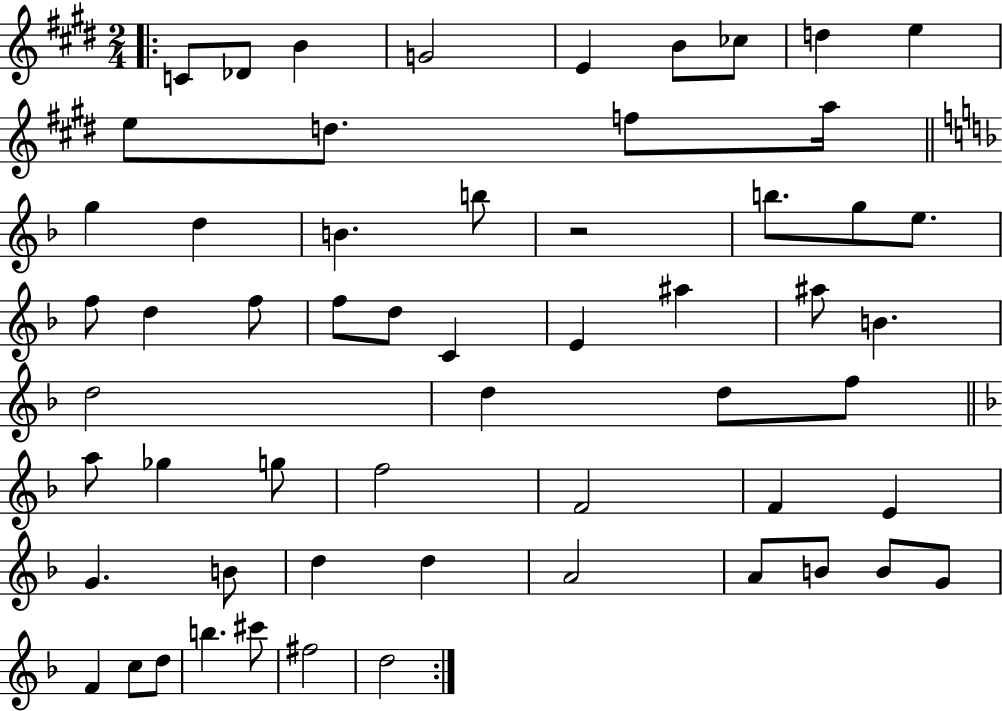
{
  \clef treble
  \numericTimeSignature
  \time 2/4
  \key e \major
  \repeat volta 2 { \bar ".|:" c'8 des'8 b'4 | g'2 | e'4 b'8 ces''8 | d''4 e''4 | \break e''8 d''8. f''8 a''16 | \bar "||" \break \key d \minor g''4 d''4 | b'4. b''8 | r2 | b''8. g''8 e''8. | \break f''8 d''4 f''8 | f''8 d''8 c'4 | e'4 ais''4 | ais''8 b'4. | \break d''2 | d''4 d''8 f''8 | \bar "||" \break \key f \major a''8 ges''4 g''8 | f''2 | f'2 | f'4 e'4 | \break g'4. b'8 | d''4 d''4 | a'2 | a'8 b'8 b'8 g'8 | \break f'4 c''8 d''8 | b''4. cis'''8 | fis''2 | d''2 | \break }
}